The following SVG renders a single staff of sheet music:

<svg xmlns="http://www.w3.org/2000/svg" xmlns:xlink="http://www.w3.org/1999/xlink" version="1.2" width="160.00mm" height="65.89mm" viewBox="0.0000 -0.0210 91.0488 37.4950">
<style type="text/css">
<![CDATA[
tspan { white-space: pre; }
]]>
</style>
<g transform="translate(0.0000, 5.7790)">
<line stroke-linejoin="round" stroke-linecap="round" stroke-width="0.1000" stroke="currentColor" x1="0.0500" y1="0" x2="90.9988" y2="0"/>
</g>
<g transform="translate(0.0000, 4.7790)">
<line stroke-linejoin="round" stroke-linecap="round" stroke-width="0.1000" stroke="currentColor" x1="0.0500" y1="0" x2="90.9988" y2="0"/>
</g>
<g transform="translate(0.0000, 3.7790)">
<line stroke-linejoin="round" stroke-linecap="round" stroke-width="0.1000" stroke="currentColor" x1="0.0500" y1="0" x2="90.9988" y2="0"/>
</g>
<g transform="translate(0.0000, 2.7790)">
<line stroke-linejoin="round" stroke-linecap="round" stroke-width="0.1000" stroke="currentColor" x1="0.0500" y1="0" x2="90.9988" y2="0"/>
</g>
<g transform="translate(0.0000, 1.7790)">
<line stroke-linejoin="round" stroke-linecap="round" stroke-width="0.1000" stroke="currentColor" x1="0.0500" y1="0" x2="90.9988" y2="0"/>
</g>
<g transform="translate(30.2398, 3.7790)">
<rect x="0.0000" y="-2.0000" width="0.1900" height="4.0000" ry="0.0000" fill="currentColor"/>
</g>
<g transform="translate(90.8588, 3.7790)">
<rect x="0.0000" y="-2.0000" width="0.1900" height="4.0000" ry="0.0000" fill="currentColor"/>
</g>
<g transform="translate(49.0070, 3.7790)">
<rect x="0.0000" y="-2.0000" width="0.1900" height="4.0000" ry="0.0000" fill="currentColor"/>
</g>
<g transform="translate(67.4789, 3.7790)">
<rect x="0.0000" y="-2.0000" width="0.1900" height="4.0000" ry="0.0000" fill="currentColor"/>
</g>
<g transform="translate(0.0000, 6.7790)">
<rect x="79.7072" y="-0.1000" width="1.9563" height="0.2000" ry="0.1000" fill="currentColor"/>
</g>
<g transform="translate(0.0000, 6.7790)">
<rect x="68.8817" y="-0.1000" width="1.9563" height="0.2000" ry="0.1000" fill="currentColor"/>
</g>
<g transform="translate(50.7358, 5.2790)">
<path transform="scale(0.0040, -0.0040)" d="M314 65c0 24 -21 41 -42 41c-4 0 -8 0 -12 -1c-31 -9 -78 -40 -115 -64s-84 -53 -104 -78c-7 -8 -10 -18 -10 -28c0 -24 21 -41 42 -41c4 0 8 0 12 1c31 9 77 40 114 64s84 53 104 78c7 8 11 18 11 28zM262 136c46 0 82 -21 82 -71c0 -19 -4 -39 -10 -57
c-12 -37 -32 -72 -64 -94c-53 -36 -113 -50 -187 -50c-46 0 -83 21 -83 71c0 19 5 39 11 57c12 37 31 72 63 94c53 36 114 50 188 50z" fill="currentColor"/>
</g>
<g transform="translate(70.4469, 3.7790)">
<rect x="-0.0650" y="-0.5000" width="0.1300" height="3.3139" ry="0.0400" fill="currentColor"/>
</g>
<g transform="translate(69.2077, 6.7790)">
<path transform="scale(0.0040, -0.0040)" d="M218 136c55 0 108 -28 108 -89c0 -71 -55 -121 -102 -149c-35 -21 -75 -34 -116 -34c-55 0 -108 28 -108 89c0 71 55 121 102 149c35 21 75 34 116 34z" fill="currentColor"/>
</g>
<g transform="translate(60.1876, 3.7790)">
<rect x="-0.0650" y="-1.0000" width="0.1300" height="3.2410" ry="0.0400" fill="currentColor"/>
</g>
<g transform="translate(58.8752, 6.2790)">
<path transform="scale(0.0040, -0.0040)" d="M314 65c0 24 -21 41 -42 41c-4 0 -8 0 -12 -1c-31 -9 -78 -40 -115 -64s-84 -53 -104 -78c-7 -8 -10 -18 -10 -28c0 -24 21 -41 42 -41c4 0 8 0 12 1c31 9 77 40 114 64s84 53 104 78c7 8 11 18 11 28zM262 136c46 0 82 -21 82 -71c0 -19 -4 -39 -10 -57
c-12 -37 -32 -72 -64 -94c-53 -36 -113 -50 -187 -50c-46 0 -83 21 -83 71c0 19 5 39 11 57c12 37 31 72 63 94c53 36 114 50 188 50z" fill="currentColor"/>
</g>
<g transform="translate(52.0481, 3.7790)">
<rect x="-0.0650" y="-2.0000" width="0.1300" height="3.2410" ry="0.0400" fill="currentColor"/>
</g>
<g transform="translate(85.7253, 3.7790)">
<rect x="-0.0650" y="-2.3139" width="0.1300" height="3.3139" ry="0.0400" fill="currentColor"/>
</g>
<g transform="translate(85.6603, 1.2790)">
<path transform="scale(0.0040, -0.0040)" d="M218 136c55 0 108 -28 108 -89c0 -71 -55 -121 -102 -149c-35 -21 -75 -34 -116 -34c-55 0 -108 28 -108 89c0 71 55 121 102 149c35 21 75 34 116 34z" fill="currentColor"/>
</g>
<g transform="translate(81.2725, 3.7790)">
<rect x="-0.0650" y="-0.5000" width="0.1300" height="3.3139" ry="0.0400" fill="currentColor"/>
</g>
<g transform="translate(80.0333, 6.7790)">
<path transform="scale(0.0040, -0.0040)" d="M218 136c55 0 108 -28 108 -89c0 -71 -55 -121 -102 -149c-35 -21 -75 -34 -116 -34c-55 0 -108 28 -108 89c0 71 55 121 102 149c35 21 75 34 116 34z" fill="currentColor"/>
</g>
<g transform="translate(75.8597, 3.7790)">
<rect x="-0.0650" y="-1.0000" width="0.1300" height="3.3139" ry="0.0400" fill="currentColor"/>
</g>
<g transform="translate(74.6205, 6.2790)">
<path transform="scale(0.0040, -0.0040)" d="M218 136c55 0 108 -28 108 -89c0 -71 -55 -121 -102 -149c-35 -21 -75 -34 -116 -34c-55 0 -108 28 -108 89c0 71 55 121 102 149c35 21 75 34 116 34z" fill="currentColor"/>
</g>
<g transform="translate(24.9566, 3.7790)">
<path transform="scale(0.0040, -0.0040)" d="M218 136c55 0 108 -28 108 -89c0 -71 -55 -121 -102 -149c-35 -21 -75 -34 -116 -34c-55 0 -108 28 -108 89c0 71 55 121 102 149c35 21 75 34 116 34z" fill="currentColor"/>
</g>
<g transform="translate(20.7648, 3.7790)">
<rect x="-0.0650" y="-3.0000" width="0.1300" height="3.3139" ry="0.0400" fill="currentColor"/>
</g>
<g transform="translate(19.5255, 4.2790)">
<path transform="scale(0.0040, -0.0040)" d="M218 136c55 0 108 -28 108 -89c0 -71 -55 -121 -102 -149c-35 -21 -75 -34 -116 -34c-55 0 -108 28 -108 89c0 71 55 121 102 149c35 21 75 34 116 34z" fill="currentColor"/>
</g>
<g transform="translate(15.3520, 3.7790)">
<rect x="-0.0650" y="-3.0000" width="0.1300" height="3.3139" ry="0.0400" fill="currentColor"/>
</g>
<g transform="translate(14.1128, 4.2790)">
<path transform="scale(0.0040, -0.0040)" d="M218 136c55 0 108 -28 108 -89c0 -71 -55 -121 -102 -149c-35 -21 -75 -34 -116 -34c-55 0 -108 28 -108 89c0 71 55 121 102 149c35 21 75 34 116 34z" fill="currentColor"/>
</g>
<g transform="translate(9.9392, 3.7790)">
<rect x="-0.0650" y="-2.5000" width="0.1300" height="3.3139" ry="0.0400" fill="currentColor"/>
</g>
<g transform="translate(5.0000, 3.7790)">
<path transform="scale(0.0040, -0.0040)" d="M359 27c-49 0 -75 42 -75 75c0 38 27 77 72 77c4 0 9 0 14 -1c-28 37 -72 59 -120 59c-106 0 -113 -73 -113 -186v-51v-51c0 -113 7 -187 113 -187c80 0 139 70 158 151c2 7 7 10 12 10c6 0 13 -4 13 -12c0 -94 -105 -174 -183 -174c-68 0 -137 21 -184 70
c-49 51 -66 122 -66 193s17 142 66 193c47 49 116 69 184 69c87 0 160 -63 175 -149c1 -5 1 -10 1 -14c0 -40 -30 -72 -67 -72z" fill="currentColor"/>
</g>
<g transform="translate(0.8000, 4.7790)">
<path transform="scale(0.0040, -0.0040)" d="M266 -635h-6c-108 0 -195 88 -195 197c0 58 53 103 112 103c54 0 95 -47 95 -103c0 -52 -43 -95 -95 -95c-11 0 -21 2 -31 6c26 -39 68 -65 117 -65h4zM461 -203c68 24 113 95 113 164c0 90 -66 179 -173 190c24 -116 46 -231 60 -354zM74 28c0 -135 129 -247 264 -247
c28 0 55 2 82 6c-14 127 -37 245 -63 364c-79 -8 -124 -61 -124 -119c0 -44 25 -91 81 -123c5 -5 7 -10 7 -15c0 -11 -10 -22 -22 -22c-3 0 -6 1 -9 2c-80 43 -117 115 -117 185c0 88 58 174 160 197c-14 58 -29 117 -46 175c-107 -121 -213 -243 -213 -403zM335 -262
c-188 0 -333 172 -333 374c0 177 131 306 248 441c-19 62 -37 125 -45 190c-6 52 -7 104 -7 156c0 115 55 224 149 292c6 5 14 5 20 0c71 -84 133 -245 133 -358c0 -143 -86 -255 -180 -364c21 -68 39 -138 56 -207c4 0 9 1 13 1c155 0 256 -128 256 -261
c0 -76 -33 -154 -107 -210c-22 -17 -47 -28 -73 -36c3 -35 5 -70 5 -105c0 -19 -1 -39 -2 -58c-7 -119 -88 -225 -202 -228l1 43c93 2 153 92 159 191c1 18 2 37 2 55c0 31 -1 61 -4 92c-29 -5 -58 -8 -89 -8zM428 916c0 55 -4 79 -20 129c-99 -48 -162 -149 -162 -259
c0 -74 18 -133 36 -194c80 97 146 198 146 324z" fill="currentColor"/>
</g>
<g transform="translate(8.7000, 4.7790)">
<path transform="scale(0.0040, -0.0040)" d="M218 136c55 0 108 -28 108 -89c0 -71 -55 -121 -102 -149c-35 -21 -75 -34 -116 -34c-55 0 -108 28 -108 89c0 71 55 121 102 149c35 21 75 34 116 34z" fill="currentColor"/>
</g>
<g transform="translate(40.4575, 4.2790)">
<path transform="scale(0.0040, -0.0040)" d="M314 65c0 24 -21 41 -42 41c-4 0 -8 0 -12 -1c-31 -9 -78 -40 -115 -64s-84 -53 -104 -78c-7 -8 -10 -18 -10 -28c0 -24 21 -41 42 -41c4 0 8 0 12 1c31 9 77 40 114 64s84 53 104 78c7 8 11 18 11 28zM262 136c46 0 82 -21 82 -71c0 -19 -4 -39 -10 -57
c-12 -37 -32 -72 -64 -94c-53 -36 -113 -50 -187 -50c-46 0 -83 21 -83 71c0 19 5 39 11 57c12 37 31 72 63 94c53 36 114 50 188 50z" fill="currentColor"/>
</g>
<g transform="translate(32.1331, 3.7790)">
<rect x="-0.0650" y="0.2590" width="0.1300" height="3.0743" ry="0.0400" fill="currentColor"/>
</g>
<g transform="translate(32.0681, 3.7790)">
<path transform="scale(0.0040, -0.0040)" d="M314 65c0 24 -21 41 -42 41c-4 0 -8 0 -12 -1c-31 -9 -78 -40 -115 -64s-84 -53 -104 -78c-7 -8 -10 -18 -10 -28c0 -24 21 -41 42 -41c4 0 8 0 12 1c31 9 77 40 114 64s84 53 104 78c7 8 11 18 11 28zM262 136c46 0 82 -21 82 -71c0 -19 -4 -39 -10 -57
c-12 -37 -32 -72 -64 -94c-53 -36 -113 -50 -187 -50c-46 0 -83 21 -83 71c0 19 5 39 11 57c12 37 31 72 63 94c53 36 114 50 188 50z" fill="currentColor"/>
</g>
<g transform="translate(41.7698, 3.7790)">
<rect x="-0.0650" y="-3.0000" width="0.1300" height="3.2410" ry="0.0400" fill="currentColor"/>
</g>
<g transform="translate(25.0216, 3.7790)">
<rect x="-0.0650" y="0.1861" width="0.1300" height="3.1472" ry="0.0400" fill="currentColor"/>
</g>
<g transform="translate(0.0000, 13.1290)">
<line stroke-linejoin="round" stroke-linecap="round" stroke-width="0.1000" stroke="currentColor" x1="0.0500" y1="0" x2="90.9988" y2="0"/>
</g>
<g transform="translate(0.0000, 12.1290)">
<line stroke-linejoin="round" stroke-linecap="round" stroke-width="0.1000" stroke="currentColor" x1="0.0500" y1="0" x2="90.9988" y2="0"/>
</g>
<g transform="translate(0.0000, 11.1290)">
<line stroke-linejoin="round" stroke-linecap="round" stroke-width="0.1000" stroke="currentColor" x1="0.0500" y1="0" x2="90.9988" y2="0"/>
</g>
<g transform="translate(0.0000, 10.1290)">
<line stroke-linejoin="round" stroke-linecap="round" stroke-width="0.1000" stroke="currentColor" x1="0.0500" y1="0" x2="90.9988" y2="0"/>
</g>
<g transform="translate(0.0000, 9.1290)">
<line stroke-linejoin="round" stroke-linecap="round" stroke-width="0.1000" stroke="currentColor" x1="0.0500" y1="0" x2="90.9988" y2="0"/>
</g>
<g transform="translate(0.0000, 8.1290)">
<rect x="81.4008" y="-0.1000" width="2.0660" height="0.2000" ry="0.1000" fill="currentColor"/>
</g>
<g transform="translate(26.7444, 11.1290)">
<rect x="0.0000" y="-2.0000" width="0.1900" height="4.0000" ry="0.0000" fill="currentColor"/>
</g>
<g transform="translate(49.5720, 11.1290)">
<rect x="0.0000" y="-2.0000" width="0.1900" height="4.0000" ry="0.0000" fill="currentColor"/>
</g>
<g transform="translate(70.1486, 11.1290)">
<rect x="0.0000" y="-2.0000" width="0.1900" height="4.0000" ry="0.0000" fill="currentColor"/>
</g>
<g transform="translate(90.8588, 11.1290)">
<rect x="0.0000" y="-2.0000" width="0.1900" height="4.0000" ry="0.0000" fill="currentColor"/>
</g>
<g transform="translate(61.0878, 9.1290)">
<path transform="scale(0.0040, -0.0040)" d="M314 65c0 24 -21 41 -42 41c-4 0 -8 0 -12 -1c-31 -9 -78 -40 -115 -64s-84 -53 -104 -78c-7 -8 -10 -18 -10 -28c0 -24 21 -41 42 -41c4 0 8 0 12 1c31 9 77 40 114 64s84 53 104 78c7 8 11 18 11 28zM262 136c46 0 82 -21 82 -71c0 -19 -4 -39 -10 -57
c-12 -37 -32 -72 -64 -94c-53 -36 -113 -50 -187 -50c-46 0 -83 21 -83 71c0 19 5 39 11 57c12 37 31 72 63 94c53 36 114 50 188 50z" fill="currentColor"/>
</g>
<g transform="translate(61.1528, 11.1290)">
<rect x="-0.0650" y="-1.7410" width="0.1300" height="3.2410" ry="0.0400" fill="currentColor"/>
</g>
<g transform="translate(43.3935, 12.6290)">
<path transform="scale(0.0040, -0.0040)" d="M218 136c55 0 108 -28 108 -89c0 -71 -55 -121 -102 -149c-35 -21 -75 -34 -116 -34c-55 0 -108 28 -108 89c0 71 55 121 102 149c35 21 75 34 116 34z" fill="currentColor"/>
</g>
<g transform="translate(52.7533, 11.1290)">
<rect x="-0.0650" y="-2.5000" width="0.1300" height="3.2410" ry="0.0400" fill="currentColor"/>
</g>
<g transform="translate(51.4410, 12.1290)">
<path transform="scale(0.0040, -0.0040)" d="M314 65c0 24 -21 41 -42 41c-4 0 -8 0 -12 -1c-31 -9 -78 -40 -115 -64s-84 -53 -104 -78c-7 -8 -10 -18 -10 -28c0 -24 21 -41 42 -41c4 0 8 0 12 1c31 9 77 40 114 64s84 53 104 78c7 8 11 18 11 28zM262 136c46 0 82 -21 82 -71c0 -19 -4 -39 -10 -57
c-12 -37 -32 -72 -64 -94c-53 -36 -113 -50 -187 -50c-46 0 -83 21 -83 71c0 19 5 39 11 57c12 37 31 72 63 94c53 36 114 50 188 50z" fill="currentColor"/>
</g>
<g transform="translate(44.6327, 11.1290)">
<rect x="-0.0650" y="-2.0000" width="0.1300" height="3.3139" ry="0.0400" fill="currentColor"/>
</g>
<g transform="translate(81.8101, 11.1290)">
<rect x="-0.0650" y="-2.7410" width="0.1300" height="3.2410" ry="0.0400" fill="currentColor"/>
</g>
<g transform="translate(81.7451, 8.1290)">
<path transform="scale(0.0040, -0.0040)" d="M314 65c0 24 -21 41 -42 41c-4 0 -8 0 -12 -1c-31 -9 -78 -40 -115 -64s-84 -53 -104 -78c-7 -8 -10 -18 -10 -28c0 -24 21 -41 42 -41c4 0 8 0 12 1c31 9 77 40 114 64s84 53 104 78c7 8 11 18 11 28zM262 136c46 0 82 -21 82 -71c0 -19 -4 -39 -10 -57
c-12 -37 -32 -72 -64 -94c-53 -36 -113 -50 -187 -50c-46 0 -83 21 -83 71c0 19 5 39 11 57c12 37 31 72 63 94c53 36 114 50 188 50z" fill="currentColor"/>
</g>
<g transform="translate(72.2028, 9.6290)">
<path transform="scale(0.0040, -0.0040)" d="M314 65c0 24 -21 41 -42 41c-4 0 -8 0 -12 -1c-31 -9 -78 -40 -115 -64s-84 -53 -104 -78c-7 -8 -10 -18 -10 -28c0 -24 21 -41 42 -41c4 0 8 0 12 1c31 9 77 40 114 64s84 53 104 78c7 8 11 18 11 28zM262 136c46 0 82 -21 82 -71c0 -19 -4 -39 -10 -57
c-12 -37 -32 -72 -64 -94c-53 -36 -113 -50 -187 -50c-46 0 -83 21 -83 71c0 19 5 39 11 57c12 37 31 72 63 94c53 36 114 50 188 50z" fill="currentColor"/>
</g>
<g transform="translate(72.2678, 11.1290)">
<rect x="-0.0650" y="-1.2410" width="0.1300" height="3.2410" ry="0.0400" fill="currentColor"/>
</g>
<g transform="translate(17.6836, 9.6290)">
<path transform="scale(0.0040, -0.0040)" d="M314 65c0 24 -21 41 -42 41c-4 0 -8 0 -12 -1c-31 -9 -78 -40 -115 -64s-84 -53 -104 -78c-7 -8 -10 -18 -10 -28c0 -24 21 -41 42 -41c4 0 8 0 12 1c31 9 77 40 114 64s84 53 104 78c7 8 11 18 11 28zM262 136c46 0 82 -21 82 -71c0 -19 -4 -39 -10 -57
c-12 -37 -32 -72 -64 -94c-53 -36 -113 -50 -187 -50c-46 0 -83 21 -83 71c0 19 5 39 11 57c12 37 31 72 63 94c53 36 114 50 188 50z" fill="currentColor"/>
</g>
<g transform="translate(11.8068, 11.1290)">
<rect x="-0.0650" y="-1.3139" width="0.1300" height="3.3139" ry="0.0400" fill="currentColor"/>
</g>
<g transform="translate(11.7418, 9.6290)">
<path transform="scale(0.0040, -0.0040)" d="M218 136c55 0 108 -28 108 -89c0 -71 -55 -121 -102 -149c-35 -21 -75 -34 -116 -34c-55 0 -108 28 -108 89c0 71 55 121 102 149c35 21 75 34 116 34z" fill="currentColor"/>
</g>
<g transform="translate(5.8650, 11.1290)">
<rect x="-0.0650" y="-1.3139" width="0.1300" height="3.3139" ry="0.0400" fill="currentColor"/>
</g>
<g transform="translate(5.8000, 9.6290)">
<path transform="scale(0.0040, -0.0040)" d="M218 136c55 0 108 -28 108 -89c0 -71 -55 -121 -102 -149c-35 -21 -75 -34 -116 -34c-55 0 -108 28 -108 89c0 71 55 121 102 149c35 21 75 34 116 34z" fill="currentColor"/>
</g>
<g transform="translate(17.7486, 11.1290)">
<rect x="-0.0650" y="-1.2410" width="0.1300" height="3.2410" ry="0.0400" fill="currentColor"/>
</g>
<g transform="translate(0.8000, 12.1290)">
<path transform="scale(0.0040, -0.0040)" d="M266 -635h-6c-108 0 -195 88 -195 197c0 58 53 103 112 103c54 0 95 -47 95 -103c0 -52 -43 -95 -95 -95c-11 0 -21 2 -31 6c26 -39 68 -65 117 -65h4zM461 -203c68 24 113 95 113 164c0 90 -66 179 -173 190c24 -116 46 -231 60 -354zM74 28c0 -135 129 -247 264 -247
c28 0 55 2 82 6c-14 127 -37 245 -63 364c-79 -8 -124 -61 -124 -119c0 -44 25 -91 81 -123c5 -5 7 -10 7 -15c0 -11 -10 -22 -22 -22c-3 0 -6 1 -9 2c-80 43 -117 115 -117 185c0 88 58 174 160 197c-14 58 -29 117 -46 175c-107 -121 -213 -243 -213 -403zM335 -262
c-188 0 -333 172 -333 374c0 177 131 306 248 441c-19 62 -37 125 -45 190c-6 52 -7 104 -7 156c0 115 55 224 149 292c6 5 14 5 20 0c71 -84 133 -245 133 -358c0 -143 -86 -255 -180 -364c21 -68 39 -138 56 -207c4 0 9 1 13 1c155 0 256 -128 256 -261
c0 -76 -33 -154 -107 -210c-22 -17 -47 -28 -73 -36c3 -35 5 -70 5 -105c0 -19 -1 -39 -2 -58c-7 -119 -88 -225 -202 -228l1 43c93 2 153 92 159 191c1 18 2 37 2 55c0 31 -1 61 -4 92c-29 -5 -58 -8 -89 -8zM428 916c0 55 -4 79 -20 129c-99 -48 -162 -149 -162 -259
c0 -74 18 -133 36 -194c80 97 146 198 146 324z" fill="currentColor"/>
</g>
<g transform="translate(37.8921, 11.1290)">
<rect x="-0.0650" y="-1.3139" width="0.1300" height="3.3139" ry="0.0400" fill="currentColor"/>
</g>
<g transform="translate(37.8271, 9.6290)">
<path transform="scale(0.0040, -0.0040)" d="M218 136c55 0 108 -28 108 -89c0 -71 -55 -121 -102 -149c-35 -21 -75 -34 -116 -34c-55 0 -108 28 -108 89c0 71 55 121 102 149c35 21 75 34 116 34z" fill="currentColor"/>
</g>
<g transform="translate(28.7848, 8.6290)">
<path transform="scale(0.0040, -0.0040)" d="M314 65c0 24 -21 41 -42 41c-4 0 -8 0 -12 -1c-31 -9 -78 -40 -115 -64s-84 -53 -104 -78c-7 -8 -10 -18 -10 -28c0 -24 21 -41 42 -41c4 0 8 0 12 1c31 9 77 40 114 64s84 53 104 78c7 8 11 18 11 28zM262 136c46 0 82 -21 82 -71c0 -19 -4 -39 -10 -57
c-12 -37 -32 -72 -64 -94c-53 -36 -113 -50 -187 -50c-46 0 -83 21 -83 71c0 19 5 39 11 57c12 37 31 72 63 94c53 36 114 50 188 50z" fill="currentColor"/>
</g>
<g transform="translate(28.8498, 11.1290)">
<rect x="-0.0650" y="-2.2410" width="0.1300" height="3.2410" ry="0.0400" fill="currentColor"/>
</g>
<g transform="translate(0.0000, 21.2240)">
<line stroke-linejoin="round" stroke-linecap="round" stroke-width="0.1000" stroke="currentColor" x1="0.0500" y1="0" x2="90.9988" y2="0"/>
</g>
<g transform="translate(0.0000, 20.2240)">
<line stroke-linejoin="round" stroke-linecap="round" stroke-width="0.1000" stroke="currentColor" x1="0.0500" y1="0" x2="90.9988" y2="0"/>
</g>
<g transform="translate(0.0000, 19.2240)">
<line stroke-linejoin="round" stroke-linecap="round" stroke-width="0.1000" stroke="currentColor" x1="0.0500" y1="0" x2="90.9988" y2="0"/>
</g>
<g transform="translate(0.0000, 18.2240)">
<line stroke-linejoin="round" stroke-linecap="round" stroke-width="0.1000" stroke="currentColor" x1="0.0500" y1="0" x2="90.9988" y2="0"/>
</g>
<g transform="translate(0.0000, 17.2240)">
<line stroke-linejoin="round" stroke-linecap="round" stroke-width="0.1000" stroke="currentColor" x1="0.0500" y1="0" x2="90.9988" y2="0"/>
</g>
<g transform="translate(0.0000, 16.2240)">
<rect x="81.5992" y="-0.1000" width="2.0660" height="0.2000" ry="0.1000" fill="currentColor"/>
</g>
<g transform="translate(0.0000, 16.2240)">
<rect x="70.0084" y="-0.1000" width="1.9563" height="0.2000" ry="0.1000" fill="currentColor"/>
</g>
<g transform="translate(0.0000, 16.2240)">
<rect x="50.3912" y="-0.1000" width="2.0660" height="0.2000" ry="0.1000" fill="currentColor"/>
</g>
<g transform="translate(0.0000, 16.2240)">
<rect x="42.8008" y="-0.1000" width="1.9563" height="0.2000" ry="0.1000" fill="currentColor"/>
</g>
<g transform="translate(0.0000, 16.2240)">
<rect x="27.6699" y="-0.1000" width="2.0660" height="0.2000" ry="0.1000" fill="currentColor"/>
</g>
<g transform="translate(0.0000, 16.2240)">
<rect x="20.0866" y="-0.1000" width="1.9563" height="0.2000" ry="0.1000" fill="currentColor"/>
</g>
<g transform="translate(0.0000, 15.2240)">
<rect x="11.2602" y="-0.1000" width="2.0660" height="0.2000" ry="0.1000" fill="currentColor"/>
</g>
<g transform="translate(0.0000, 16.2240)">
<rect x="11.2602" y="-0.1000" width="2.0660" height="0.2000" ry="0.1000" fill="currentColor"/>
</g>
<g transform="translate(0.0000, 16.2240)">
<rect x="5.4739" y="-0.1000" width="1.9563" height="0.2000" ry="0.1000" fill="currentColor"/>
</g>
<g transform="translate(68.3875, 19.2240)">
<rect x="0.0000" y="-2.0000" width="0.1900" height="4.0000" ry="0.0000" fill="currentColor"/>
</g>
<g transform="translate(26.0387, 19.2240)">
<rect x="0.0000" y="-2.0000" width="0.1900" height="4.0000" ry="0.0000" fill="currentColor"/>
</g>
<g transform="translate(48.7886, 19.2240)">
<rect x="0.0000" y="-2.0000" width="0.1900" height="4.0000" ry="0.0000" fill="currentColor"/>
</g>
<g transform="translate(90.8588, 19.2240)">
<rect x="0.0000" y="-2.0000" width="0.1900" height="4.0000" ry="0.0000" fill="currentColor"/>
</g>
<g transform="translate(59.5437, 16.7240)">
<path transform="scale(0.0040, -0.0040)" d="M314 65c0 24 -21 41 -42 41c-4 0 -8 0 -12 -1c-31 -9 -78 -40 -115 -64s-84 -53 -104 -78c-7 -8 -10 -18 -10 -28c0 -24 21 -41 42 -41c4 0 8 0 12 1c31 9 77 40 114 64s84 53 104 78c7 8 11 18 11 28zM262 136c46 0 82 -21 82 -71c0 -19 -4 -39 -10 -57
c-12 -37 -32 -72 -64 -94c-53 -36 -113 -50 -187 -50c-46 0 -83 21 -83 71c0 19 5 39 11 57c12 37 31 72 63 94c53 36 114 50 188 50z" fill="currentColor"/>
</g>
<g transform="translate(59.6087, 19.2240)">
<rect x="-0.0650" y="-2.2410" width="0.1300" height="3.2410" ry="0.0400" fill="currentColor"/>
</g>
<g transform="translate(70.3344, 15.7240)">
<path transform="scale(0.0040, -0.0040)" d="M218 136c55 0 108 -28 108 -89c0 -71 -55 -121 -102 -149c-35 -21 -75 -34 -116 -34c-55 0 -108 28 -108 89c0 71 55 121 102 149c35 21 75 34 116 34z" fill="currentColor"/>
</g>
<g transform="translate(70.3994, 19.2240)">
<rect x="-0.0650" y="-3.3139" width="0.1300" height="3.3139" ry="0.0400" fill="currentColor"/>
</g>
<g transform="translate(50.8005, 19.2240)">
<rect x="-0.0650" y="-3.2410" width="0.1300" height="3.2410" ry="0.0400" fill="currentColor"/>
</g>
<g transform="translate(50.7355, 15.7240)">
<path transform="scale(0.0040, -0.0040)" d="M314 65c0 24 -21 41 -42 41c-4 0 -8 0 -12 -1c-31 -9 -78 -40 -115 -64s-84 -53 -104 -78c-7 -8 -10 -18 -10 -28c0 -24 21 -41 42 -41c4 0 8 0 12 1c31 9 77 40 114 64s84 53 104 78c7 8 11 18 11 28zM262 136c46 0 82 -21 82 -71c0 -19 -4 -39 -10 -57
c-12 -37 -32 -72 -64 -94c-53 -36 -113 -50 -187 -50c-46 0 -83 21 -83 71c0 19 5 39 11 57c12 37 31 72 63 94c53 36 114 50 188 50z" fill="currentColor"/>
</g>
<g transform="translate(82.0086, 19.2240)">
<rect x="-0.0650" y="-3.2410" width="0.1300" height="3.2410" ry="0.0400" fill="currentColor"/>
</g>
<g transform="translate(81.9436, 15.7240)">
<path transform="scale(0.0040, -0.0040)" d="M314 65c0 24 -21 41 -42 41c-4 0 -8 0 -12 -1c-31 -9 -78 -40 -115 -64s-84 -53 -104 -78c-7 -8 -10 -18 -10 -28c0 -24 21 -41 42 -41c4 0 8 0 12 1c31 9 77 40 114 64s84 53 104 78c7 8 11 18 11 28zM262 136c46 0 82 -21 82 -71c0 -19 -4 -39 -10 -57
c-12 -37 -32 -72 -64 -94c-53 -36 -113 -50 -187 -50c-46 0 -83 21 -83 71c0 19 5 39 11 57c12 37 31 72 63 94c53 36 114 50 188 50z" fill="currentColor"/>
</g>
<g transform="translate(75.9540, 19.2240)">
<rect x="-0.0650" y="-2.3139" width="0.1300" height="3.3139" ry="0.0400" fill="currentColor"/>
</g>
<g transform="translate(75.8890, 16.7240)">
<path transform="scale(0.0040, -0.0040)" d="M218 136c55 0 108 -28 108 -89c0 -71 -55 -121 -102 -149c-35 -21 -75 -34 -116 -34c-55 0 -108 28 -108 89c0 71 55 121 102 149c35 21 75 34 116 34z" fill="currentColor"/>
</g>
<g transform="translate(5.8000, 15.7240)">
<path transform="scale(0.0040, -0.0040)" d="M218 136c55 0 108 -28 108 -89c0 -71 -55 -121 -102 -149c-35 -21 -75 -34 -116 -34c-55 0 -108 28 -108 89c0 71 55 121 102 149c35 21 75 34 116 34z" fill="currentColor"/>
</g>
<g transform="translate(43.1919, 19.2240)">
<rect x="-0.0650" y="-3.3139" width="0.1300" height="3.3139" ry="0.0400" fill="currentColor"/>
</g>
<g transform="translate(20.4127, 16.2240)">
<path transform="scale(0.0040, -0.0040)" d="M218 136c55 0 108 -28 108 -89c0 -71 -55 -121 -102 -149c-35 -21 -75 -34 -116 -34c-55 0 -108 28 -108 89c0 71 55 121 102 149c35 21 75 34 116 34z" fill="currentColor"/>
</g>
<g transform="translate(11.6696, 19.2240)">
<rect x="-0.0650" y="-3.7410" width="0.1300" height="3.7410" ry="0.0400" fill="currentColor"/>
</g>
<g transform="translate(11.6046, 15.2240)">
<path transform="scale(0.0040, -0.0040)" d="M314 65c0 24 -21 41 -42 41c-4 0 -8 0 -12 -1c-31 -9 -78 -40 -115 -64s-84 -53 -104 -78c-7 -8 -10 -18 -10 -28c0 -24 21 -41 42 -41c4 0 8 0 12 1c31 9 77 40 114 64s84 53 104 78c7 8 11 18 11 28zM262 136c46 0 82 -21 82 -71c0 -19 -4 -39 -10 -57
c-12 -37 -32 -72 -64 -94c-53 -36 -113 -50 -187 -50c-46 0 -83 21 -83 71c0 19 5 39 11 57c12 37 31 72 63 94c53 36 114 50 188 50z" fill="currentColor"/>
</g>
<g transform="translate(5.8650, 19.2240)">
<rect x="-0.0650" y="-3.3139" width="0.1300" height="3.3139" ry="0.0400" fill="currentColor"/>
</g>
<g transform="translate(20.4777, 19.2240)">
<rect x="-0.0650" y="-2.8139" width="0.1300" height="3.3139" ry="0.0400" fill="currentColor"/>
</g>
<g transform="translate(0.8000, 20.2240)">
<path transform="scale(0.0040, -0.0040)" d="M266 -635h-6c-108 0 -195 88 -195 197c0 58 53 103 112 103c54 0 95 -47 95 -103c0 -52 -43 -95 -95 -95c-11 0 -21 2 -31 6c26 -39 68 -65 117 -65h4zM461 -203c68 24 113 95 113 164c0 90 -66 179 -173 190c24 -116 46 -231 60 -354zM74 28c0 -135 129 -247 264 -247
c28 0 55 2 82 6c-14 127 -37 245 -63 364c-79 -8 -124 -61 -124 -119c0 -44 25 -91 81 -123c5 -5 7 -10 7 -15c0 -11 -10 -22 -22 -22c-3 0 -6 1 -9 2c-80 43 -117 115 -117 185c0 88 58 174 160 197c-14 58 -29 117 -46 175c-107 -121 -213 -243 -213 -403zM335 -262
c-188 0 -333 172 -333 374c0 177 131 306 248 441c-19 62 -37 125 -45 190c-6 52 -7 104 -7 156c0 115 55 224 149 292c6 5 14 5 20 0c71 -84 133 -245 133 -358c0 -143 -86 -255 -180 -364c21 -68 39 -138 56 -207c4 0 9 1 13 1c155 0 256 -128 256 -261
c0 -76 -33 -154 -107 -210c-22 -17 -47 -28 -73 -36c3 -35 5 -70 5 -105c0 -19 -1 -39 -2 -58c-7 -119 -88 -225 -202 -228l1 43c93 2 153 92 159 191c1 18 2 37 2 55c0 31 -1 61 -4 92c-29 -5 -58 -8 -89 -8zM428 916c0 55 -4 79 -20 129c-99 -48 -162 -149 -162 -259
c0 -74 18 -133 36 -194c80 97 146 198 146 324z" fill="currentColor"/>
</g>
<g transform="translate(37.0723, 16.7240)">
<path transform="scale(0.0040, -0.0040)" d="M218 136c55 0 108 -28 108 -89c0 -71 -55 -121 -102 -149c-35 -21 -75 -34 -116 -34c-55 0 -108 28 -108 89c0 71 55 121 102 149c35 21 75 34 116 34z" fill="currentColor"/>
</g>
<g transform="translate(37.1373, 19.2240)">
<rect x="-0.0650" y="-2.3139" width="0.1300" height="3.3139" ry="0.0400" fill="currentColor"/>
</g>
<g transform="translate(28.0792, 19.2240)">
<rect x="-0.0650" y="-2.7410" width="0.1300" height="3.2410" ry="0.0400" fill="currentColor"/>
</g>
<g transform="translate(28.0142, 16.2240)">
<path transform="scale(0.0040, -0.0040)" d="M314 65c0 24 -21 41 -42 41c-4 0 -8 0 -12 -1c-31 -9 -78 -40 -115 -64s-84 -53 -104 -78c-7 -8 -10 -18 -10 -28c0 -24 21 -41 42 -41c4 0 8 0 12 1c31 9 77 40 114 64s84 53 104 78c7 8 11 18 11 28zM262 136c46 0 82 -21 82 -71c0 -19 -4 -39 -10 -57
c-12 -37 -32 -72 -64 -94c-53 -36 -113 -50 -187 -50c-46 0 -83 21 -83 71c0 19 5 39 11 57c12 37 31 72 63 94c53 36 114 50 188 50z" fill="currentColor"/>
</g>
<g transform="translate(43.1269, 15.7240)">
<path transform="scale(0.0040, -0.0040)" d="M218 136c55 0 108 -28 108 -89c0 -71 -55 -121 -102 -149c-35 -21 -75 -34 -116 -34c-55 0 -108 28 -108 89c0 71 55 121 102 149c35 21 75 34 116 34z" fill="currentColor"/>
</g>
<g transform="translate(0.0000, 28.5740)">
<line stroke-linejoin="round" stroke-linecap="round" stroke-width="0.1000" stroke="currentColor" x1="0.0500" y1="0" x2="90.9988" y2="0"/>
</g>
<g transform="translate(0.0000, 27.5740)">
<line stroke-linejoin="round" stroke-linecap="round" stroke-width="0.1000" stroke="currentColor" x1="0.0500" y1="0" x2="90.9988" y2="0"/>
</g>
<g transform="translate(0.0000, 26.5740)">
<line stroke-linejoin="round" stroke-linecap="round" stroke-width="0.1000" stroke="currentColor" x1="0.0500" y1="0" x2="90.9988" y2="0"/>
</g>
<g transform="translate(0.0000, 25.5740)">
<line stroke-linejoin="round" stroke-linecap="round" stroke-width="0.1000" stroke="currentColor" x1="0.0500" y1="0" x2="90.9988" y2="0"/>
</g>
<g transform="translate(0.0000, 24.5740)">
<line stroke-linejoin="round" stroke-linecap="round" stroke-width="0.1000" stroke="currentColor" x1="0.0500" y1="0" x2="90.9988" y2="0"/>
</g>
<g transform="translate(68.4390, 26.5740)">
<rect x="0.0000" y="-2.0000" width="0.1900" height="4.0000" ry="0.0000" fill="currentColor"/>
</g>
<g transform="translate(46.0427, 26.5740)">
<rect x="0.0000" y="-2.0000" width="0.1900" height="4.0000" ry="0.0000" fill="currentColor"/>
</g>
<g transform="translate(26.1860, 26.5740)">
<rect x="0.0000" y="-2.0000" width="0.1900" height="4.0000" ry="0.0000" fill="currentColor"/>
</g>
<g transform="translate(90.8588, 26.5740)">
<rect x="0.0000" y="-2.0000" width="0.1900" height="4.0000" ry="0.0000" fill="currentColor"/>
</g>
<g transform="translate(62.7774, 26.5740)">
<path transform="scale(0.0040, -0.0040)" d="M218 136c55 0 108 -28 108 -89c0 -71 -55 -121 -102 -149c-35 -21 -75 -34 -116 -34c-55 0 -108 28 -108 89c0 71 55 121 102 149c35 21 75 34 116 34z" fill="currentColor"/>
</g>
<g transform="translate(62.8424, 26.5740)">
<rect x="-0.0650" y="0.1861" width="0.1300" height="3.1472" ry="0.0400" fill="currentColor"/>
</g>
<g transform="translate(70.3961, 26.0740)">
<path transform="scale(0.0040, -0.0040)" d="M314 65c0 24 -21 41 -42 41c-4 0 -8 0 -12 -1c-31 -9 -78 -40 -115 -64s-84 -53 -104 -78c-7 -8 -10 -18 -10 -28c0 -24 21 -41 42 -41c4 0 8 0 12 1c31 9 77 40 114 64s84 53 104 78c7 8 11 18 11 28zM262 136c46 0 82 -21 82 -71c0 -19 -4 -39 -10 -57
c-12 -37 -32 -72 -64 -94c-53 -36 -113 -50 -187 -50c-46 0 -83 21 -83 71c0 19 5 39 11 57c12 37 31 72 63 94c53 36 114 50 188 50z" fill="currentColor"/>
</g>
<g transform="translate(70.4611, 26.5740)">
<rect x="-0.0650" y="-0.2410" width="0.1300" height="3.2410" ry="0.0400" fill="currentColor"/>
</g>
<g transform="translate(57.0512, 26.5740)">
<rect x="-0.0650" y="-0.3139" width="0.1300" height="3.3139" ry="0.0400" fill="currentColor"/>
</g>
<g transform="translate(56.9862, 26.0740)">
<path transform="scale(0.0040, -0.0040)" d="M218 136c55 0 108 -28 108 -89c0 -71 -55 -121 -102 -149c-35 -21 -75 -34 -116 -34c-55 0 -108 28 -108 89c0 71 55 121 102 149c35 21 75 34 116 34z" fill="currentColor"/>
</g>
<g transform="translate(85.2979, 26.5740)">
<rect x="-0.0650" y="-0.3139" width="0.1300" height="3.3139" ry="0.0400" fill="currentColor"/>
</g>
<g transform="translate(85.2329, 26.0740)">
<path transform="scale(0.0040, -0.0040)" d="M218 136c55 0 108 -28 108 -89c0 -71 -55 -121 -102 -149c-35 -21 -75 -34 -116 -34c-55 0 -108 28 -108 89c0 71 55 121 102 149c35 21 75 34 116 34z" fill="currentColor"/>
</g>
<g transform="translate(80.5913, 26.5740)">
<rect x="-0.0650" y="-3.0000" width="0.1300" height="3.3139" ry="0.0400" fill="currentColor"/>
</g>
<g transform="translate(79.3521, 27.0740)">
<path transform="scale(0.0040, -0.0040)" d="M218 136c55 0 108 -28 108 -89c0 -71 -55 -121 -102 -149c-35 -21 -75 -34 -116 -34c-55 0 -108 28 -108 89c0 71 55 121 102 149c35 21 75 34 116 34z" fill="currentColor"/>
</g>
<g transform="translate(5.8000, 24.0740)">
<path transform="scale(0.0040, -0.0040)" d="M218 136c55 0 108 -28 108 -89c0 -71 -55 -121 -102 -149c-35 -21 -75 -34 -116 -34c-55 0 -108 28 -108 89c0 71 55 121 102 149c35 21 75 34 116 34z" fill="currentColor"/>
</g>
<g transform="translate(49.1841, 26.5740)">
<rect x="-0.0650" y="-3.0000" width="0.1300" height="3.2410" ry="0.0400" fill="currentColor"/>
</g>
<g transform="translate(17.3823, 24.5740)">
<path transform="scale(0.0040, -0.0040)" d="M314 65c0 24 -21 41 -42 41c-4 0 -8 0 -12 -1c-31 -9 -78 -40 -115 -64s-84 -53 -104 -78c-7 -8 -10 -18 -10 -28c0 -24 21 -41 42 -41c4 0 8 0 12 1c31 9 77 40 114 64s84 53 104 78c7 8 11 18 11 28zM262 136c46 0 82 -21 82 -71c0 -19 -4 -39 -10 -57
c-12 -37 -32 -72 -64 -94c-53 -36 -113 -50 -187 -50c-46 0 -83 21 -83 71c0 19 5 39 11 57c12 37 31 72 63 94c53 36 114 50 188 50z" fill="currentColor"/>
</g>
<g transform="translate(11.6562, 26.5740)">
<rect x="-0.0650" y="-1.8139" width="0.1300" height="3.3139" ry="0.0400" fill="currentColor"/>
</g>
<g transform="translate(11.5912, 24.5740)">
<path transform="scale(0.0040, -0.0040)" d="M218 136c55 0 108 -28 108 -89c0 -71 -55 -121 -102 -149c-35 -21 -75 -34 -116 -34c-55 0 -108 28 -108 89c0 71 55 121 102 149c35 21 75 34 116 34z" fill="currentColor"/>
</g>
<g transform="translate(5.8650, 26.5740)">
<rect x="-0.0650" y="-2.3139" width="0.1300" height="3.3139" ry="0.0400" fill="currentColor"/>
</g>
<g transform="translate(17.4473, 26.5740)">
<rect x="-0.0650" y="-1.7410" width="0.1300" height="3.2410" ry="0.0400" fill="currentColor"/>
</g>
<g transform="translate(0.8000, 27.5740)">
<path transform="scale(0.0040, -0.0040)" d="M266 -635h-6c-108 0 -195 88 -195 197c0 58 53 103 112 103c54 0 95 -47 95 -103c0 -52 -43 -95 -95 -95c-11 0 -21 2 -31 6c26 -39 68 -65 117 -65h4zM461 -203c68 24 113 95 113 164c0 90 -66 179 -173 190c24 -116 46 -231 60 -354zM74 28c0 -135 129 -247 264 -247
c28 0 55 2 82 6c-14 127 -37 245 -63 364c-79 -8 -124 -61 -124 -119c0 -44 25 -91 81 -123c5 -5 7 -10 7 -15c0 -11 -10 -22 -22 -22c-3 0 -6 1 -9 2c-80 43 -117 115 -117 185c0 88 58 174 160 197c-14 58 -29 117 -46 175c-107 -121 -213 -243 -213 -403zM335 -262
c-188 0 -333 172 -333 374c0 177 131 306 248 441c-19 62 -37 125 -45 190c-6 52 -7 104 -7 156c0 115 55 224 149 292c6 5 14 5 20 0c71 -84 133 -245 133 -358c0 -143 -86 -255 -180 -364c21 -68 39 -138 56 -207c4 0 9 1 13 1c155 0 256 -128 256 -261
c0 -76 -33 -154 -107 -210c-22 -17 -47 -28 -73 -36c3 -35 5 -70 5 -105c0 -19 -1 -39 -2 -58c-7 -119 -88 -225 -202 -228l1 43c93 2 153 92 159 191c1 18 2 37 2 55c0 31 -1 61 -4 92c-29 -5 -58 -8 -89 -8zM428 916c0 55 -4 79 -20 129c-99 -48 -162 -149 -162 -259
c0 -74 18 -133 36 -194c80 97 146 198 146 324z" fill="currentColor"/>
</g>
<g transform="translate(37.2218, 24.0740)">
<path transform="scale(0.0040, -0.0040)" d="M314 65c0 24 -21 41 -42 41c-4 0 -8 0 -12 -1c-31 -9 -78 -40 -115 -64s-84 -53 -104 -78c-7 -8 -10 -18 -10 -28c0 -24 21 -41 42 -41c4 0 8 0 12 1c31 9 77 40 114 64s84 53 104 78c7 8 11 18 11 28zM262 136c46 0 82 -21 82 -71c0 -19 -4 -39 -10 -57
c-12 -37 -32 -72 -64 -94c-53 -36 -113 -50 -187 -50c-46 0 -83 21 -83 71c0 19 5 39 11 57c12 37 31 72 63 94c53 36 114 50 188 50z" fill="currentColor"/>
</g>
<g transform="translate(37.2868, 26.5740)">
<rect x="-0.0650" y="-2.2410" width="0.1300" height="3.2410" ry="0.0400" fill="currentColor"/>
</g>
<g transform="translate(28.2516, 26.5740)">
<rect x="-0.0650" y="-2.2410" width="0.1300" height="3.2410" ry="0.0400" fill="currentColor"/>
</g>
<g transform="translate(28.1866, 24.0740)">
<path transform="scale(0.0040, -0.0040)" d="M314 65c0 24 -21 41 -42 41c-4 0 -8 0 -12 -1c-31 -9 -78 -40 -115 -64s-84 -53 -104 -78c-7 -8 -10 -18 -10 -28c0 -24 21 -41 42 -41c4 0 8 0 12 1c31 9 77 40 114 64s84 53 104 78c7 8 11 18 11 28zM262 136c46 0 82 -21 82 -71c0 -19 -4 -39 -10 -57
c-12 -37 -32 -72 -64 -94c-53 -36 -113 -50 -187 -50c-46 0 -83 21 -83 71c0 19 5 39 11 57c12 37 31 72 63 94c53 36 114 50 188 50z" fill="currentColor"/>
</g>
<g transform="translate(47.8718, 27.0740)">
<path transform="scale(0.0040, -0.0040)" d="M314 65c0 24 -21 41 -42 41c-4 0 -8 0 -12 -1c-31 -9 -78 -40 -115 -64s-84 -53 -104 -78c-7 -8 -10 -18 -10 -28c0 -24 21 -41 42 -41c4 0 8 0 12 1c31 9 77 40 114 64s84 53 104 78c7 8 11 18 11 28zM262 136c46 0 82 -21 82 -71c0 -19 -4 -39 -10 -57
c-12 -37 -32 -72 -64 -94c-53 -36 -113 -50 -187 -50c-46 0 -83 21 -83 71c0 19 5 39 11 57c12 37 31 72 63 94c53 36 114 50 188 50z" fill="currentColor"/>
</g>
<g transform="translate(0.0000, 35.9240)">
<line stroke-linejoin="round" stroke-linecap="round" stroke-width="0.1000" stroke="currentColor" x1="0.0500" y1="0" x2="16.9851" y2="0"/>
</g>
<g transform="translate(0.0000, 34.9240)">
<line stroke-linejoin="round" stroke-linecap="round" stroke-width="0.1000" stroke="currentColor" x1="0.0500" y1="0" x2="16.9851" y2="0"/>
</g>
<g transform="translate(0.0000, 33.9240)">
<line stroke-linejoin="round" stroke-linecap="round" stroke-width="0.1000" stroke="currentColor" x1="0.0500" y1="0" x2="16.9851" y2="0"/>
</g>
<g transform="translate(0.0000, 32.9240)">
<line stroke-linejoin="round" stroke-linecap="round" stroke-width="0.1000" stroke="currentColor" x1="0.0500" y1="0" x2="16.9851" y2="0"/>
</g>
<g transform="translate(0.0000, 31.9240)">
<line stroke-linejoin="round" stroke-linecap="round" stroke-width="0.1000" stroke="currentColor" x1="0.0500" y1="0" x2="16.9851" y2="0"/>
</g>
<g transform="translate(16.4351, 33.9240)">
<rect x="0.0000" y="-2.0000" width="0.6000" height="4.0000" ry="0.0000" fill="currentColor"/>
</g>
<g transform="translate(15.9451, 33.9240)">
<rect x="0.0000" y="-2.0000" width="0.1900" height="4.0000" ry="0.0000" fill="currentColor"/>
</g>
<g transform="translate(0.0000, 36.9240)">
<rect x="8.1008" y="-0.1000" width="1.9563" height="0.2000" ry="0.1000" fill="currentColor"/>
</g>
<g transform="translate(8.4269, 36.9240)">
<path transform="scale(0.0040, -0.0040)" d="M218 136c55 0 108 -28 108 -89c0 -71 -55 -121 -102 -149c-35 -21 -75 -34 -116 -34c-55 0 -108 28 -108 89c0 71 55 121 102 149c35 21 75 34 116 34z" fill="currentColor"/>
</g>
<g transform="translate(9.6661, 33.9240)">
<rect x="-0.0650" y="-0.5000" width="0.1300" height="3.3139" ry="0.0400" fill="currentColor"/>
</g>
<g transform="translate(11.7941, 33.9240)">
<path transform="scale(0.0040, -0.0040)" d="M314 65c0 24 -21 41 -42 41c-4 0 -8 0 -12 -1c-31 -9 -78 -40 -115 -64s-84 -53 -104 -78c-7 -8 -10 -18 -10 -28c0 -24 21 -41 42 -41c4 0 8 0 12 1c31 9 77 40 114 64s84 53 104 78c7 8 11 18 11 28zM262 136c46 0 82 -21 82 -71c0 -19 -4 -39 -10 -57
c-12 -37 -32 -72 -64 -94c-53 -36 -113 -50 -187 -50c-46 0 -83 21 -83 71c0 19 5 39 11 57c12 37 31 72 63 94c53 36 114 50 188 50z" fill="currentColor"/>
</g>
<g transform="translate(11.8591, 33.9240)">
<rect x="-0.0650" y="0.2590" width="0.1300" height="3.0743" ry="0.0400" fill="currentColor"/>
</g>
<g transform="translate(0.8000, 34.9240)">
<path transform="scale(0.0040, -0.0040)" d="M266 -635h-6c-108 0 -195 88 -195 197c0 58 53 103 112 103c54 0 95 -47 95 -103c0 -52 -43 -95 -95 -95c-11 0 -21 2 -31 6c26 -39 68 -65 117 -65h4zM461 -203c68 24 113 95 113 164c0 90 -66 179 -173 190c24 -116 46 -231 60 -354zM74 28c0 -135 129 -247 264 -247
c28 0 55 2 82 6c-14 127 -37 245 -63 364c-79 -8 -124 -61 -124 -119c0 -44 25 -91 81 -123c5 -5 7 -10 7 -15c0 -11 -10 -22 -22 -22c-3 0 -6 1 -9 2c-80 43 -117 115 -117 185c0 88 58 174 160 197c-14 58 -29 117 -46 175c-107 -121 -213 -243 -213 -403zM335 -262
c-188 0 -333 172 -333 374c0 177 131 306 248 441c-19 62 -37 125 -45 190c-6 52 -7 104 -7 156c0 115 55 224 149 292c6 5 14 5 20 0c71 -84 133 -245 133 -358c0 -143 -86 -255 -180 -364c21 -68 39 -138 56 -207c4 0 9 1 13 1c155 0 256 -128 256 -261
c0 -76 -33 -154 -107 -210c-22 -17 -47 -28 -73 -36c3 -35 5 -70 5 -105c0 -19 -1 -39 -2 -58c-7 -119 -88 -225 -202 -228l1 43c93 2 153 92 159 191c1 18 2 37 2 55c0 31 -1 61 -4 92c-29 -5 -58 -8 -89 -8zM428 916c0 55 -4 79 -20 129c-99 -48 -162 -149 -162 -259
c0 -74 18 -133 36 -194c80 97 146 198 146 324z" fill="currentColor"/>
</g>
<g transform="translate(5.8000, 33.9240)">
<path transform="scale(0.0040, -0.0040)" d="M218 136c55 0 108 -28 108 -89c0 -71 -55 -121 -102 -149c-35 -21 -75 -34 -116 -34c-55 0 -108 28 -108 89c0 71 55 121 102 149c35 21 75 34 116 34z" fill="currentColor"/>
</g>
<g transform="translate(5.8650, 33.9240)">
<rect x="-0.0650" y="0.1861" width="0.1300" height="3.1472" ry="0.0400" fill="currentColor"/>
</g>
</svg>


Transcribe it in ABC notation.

X:1
T:
M:C
L:1/8
K:C
G2 A2 A2 B2 | B4 A4 | F4 D4 | C2 D2 C2 g2 |
e2 e2 e4 | g4 e2 F2 | G4 f4 | e4 a4 |
b2 c'4 a2 | a4 g2 b2 | b4 g4 | b2 g2 b4 |
g2 f2 f4 | g4 g4 | A4 c2 B2 | c4 A2 c2 |
B2 C2 B4 |]